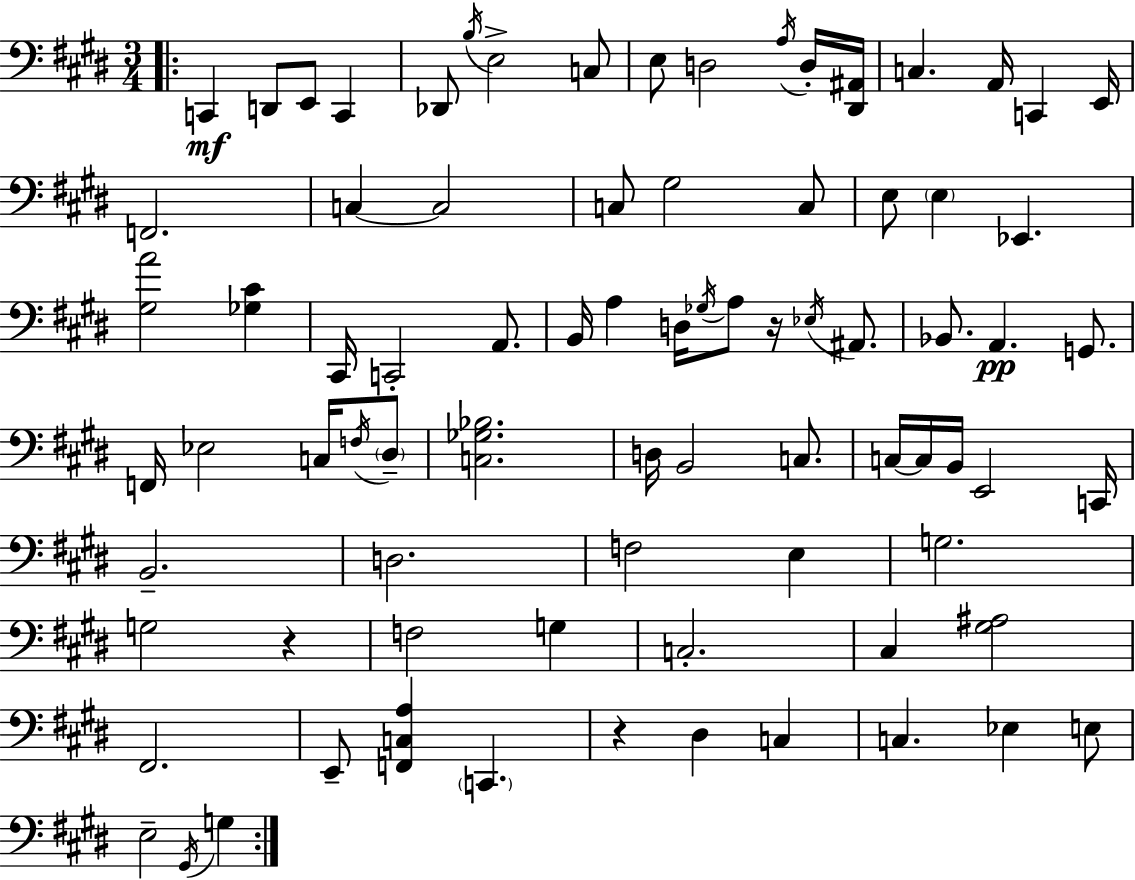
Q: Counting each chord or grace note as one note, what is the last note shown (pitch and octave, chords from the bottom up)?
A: G3